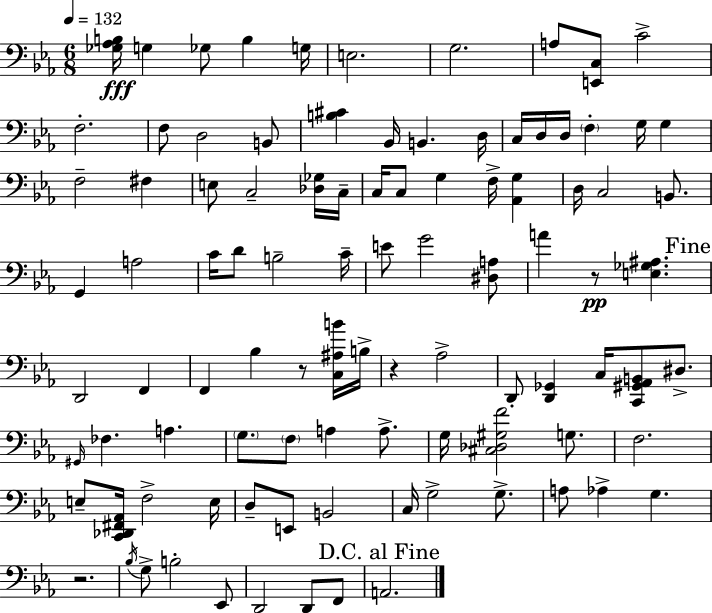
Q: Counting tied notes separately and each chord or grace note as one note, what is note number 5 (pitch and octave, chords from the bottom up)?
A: G3